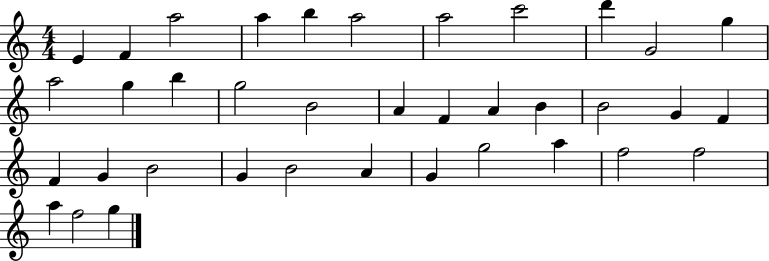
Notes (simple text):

E4/q F4/q A5/h A5/q B5/q A5/h A5/h C6/h D6/q G4/h G5/q A5/h G5/q B5/q G5/h B4/h A4/q F4/q A4/q B4/q B4/h G4/q F4/q F4/q G4/q B4/h G4/q B4/h A4/q G4/q G5/h A5/q F5/h F5/h A5/q F5/h G5/q